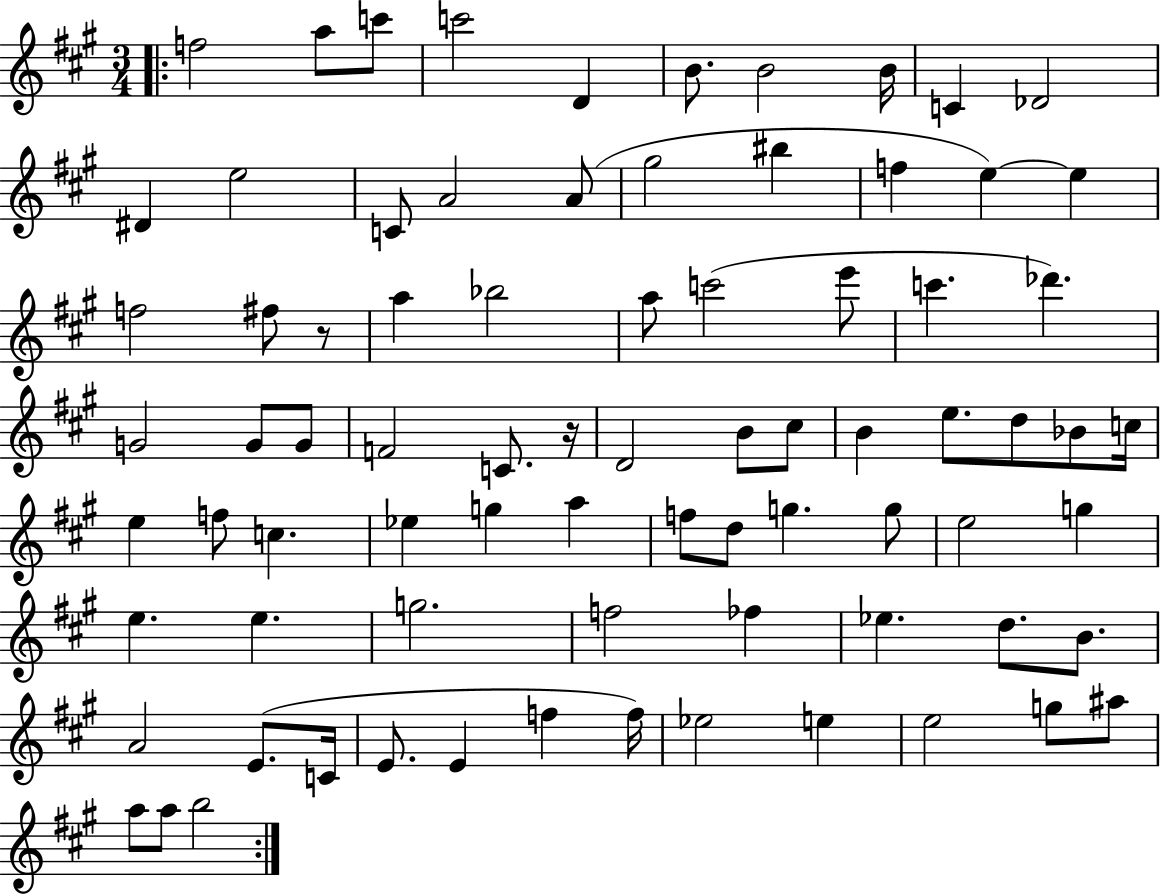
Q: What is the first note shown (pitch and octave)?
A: F5